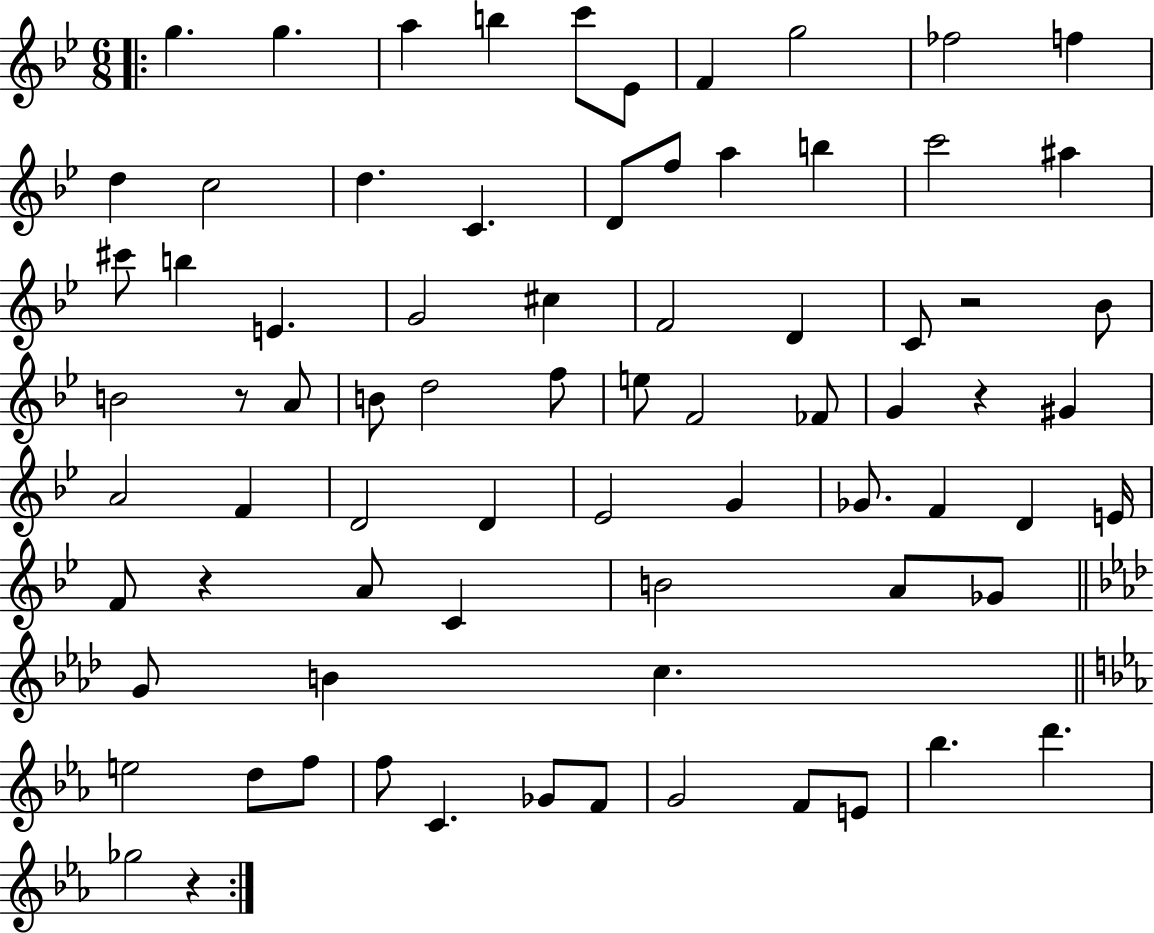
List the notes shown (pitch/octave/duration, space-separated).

G5/q. G5/q. A5/q B5/q C6/e Eb4/e F4/q G5/h Fb5/h F5/q D5/q C5/h D5/q. C4/q. D4/e F5/e A5/q B5/q C6/h A#5/q C#6/e B5/q E4/q. G4/h C#5/q F4/h D4/q C4/e R/h Bb4/e B4/h R/e A4/e B4/e D5/h F5/e E5/e F4/h Fb4/e G4/q R/q G#4/q A4/h F4/q D4/h D4/q Eb4/h G4/q Gb4/e. F4/q D4/q E4/s F4/e R/q A4/e C4/q B4/h A4/e Gb4/e G4/e B4/q C5/q. E5/h D5/e F5/e F5/e C4/q. Gb4/e F4/e G4/h F4/e E4/e Bb5/q. D6/q. Gb5/h R/q